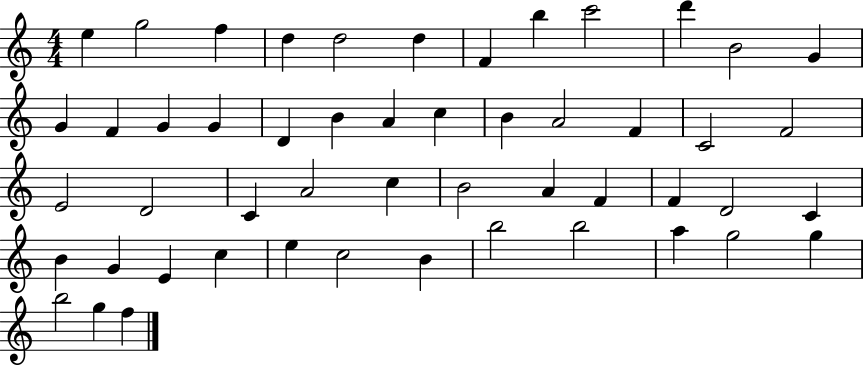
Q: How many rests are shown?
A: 0